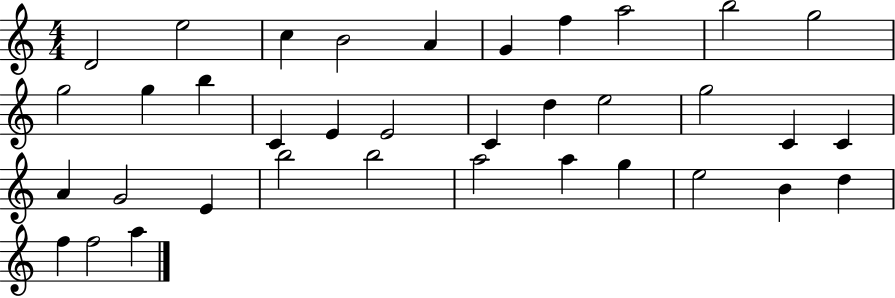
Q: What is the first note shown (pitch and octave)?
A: D4